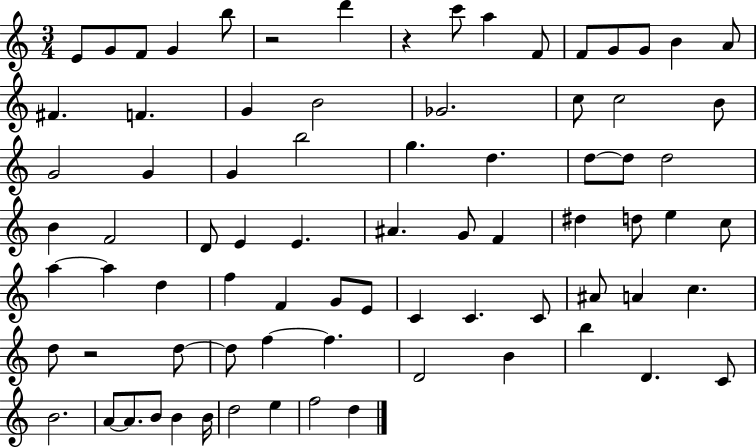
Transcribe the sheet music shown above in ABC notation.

X:1
T:
M:3/4
L:1/8
K:C
E G F G2 b | z4 d'2 | z2 c' a2 F | F G G B2 A |
^F3 =F3 | G2 B4 | _G6 | c c4 B |
G4 G2 | G2 b4 | g3 d3 | d- d d4 |
B2 F4 | D E2 E3 | ^A3 G F2 | ^d2 =d e2 c |
a2- a2 d2 | f2 F2 G E | C2 C3 C | ^A =A2 c3 |
d z4 d- | d f2- f3 | D4 B2 | b2 D3 C |
B6 | A- A3/2 B B2 B/2 | d4 e2 | f4 d2 |]